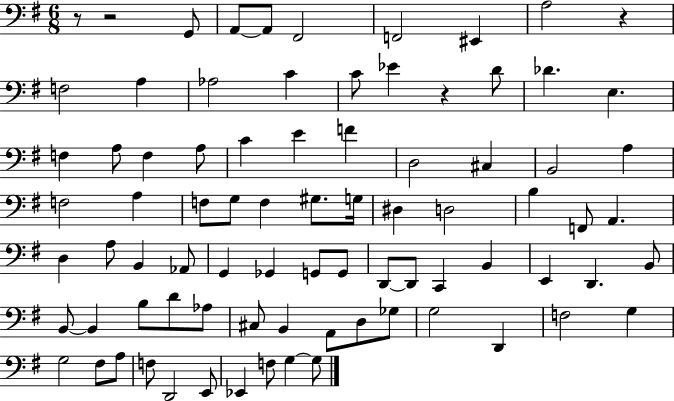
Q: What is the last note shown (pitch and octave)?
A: G3